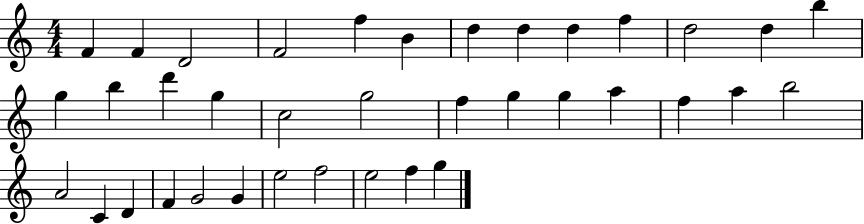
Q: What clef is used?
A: treble